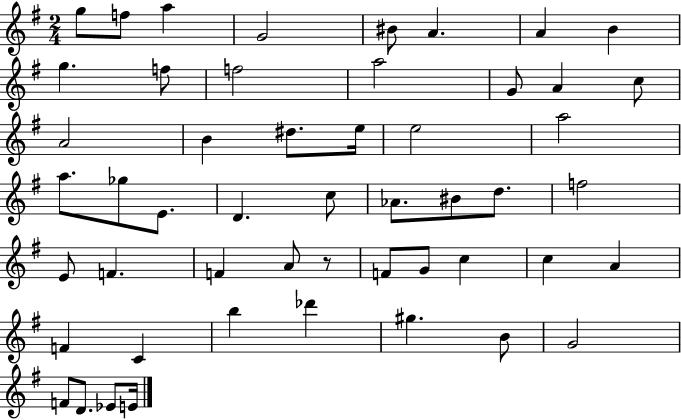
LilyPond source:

{
  \clef treble
  \numericTimeSignature
  \time 2/4
  \key g \major
  g''8 f''8 a''4 | g'2 | bis'8 a'4. | a'4 b'4 | \break g''4. f''8 | f''2 | a''2 | g'8 a'4 c''8 | \break a'2 | b'4 dis''8. e''16 | e''2 | a''2 | \break a''8. ges''8 e'8. | d'4. c''8 | aes'8. bis'8 d''8. | f''2 | \break e'8 f'4. | f'4 a'8 r8 | f'8 g'8 c''4 | c''4 a'4 | \break f'4 c'4 | b''4 des'''4 | gis''4. b'8 | g'2 | \break f'8 d'8. ees'8 e'16 | \bar "|."
}